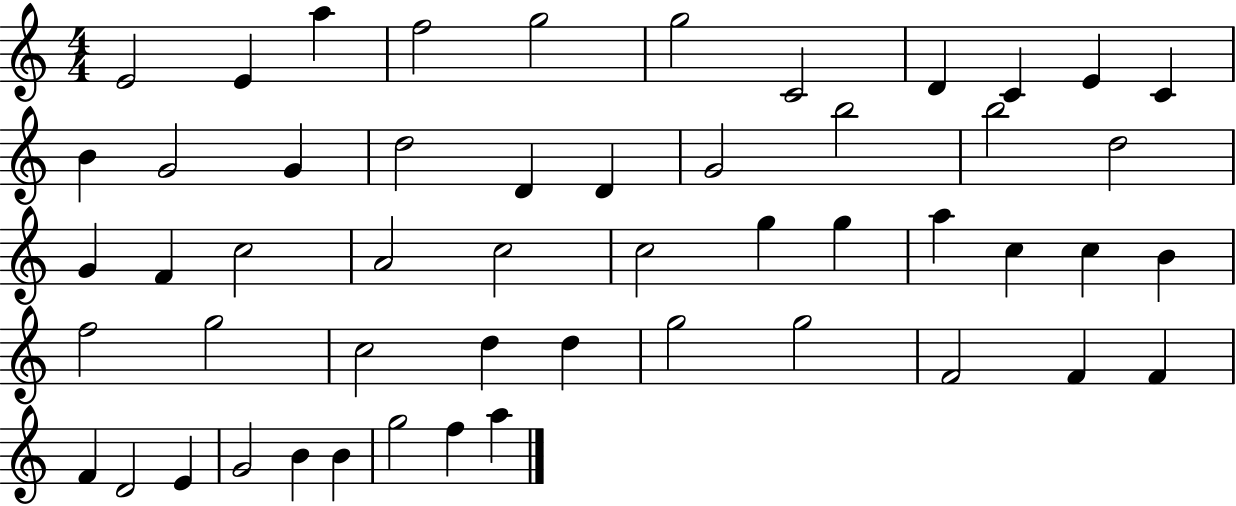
{
  \clef treble
  \numericTimeSignature
  \time 4/4
  \key c \major
  e'2 e'4 a''4 | f''2 g''2 | g''2 c'2 | d'4 c'4 e'4 c'4 | \break b'4 g'2 g'4 | d''2 d'4 d'4 | g'2 b''2 | b''2 d''2 | \break g'4 f'4 c''2 | a'2 c''2 | c''2 g''4 g''4 | a''4 c''4 c''4 b'4 | \break f''2 g''2 | c''2 d''4 d''4 | g''2 g''2 | f'2 f'4 f'4 | \break f'4 d'2 e'4 | g'2 b'4 b'4 | g''2 f''4 a''4 | \bar "|."
}